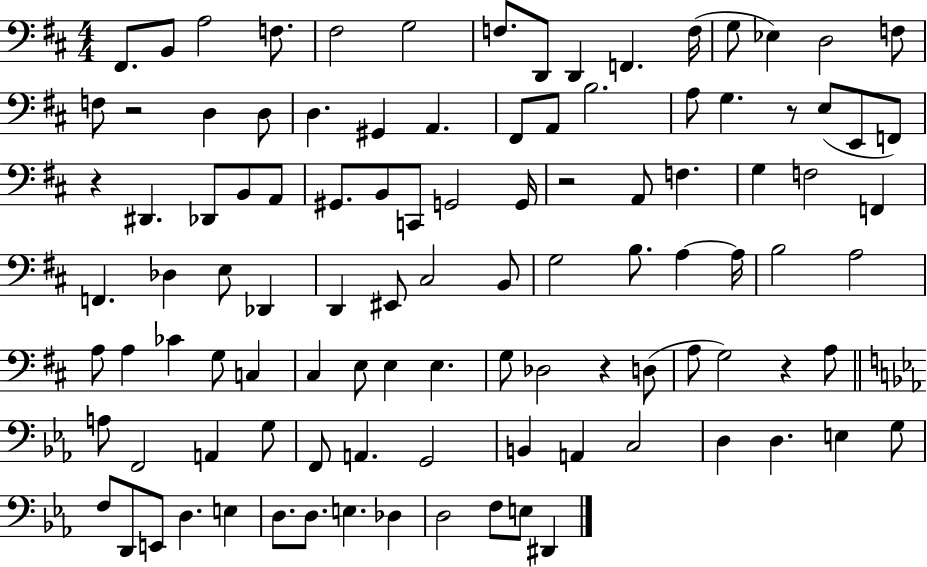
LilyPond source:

{
  \clef bass
  \numericTimeSignature
  \time 4/4
  \key d \major
  fis,8. b,8 a2 f8. | fis2 g2 | f8. d,8 d,4 f,4. f16( | g8 ees4) d2 f8 | \break f8 r2 d4 d8 | d4. gis,4 a,4. | fis,8 a,8 b2. | a8 g4. r8 e8( e,8 f,8) | \break r4 dis,4. des,8 b,8 a,8 | gis,8. b,8 c,8 g,2 g,16 | r2 a,8 f4. | g4 f2 f,4 | \break f,4. des4 e8 des,4 | d,4 eis,8 cis2 b,8 | g2 b8. a4~ a16 | b2 a2 | \break a8 a4 ces'4 g8 c4 | cis4 e8 e4 e4. | g8 des2 r4 d8( | a8 g2) r4 a8 | \break \bar "||" \break \key ees \major a8 f,2 a,4 g8 | f,8 a,4. g,2 | b,4 a,4 c2 | d4 d4. e4 g8 | \break f8 d,8 e,8 d4. e4 | d8. d8. e4. des4 | d2 f8 e8 dis,4 | \bar "|."
}